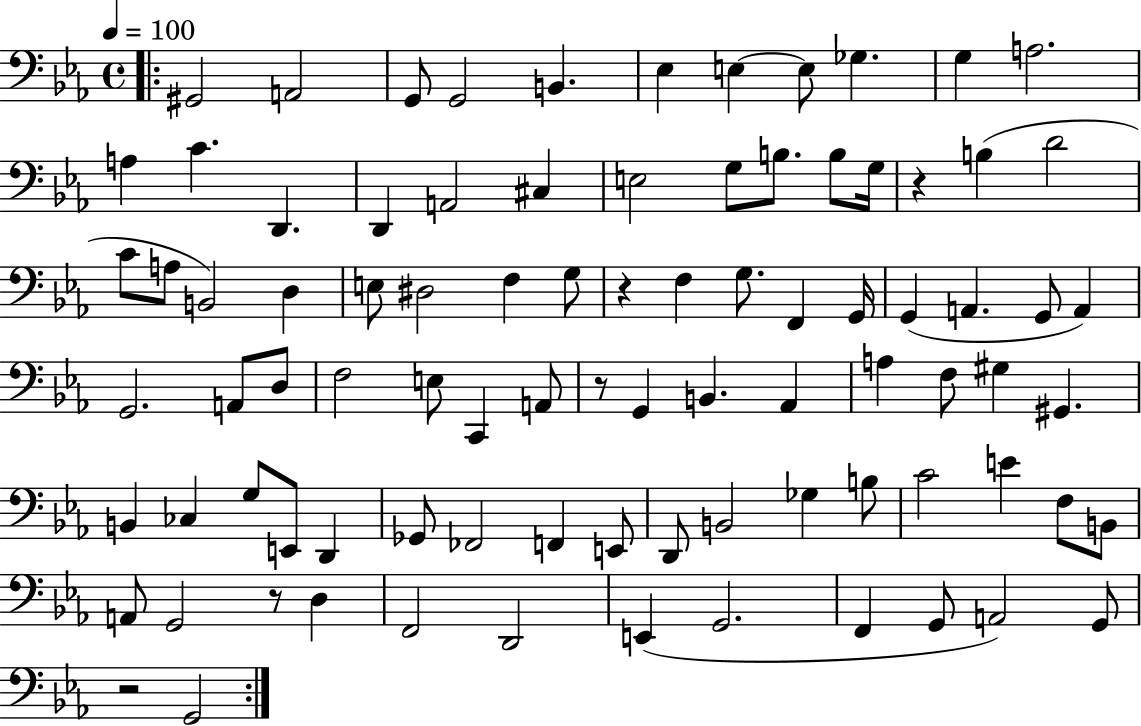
G#2/h A2/h G2/e G2/h B2/q. Eb3/q E3/q E3/e Gb3/q. G3/q A3/h. A3/q C4/q. D2/q. D2/q A2/h C#3/q E3/h G3/e B3/e. B3/e G3/s R/q B3/q D4/h C4/e A3/e B2/h D3/q E3/e D#3/h F3/q G3/e R/q F3/q G3/e. F2/q G2/s G2/q A2/q. G2/e A2/q G2/h. A2/e D3/e F3/h E3/e C2/q A2/e R/e G2/q B2/q. Ab2/q A3/q F3/e G#3/q G#2/q. B2/q Cb3/q G3/e E2/e D2/q Gb2/e Fb2/h F2/q E2/e D2/e B2/h Gb3/q B3/e C4/h E4/q F3/e B2/e A2/e G2/h R/e D3/q F2/h D2/h E2/q G2/h. F2/q G2/e A2/h G2/e R/h G2/h